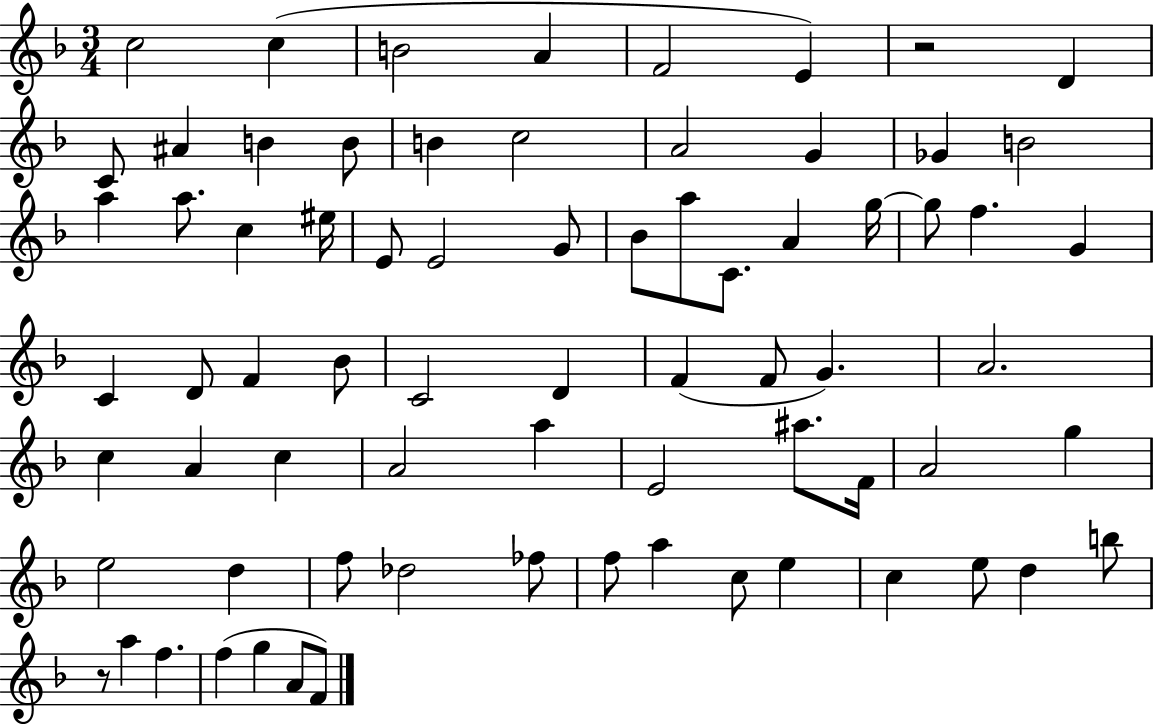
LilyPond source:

{
  \clef treble
  \numericTimeSignature
  \time 3/4
  \key f \major
  c''2 c''4( | b'2 a'4 | f'2 e'4) | r2 d'4 | \break c'8 ais'4 b'4 b'8 | b'4 c''2 | a'2 g'4 | ges'4 b'2 | \break a''4 a''8. c''4 eis''16 | e'8 e'2 g'8 | bes'8 a''8 c'8. a'4 g''16~ | g''8 f''4. g'4 | \break c'4 d'8 f'4 bes'8 | c'2 d'4 | f'4( f'8 g'4.) | a'2. | \break c''4 a'4 c''4 | a'2 a''4 | e'2 ais''8. f'16 | a'2 g''4 | \break e''2 d''4 | f''8 des''2 fes''8 | f''8 a''4 c''8 e''4 | c''4 e''8 d''4 b''8 | \break r8 a''4 f''4. | f''4( g''4 a'8 f'8) | \bar "|."
}